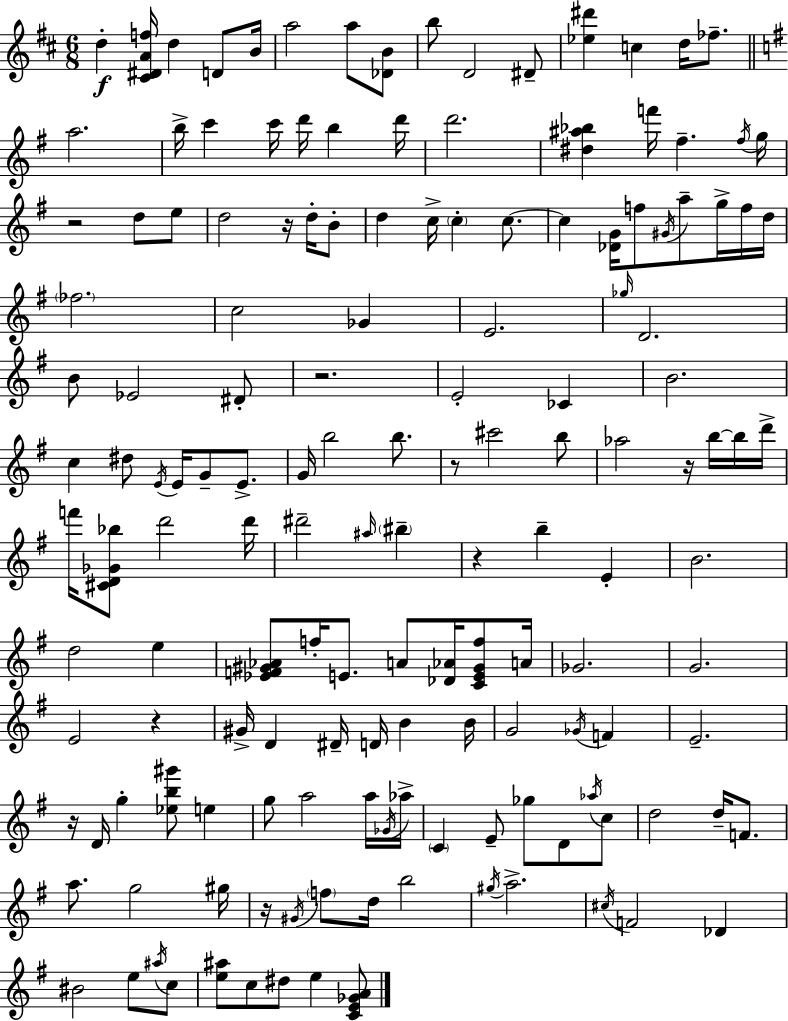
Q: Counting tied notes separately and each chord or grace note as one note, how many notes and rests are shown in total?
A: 152